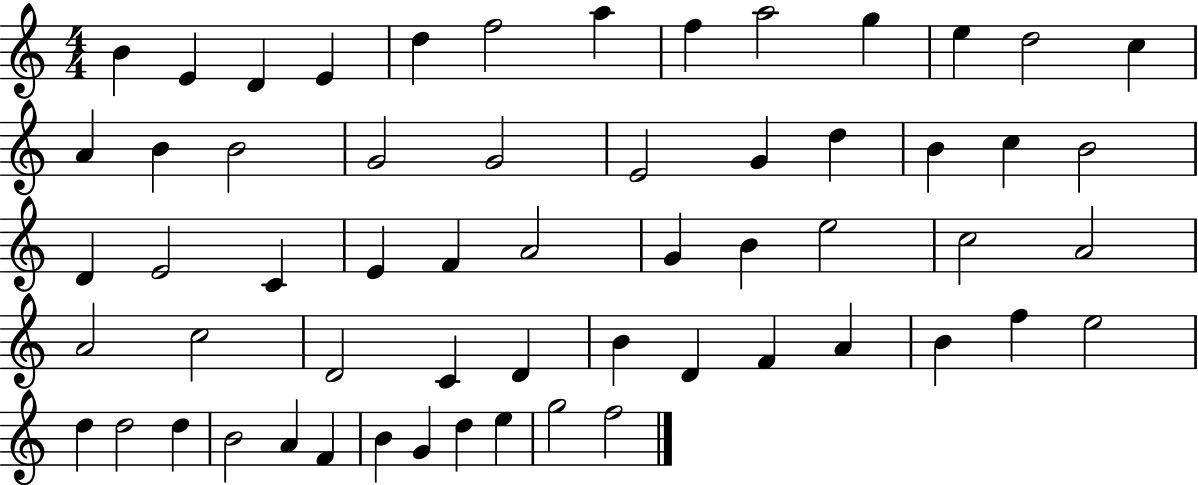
{
  \clef treble
  \numericTimeSignature
  \time 4/4
  \key c \major
  b'4 e'4 d'4 e'4 | d''4 f''2 a''4 | f''4 a''2 g''4 | e''4 d''2 c''4 | \break a'4 b'4 b'2 | g'2 g'2 | e'2 g'4 d''4 | b'4 c''4 b'2 | \break d'4 e'2 c'4 | e'4 f'4 a'2 | g'4 b'4 e''2 | c''2 a'2 | \break a'2 c''2 | d'2 c'4 d'4 | b'4 d'4 f'4 a'4 | b'4 f''4 e''2 | \break d''4 d''2 d''4 | b'2 a'4 f'4 | b'4 g'4 d''4 e''4 | g''2 f''2 | \break \bar "|."
}